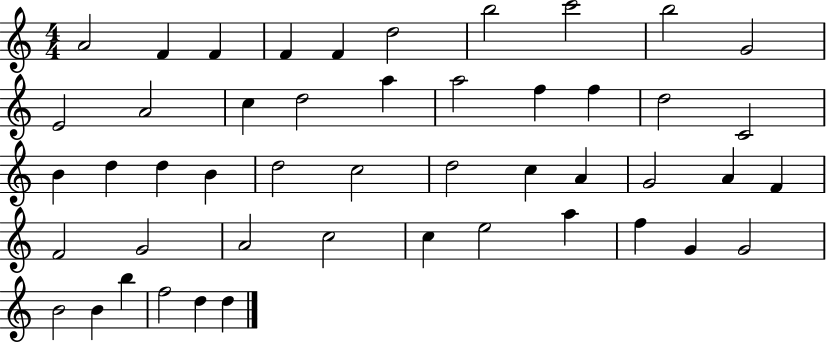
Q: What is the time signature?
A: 4/4